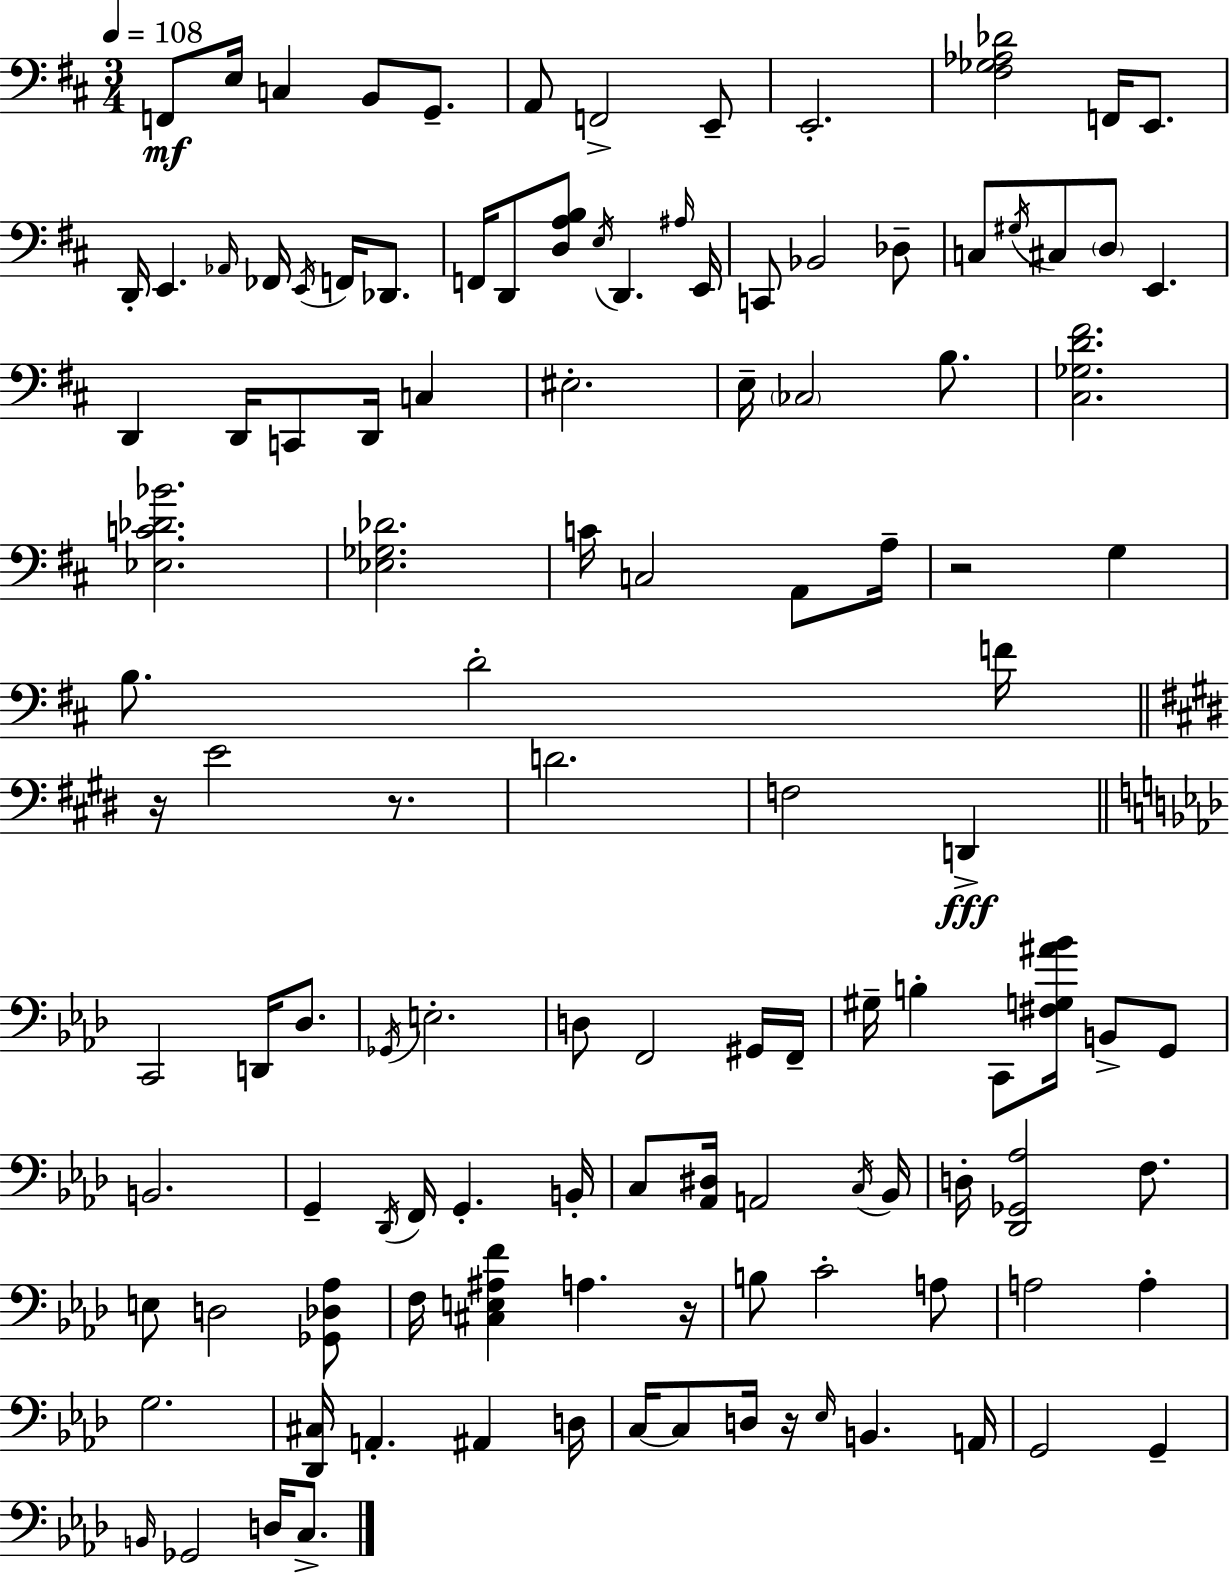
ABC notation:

X:1
T:
M:3/4
L:1/8
Q:1/4=108
K:D clef=bass
!mf!=F,, E,/2 =C,2 B,, !tenuto!G,,3/2 | A,, !accent!=F,,4 !tenuto!E,, | .E,,6 | [F,_G,_A,_D]4 =F,,/2 E,,3/2 |
.D,,/2 E,,3 {_A,,/2} _F,,/2 {/E,,/2} =F,,/2 _D,,3/2 | =F,,/2 D,, [D,A,B,] {/E,/2} D,,3 {^A,/2} E,,/2 | =C,, _B,,4 !tenuto!_D, | =C, {/^G,/2} ^C, D, E,,3 |
D,,2 D,,/2 =C,, D,,/2 =C,2 | .^E,6 | !tenuto!E,/2 _C,4 B,3/2 | [C,_G,DF]6 |
[_E,=C_D_B]6 | [_E,_G,_D]6 | =C/2 =C,4 A,, !tenuto!A,/2 | z4 G,2 |
B,3/2 .D4 =F/2 ||
K:E clef=bass
z/2 E4 z3/2 | =D6 | =F,4 !fff!!accent!=D,,2 ||
K:Fm clef=bass
C,,4 =D,,/2 _D,3/2 | {/_G,,/2} .=E,6 | =D, F,,4 ^G,,/2 !tenuto!F,,/2 | !tenuto!^G,/2 .=B,2 C,, [^F,=G,^A_B]/2 !accent!=B,, =G,, |
=B,,6 | !tenuto!G,,2 {/D,,/2} F,,/2 .G,,3 .=B,,/2 | C, [A,,^D,]/2 =A,,4 {/C,/2} B,,/2 | .=D,/2 [_D,,_G,,A,]4 F,3/2 |
=E, =D,4 [_G,,_D,A,] | F,/2 [^C,=E,^A,F]2 =A,3 z/2 | =B, .C4 =A, | =A,4 .=A,2 |
G,6 | [D,,^C,]/2 .=A,,3 ^A,,2 =D,/2 | C,/2- C, =D,/2 z/2 {E,/2} =B,,3 =A,,/2 | G,,4 !tenuto!G,,2 |
{=B,,/2} _G,,4 =D,/2 !accent!C,3/2 |]